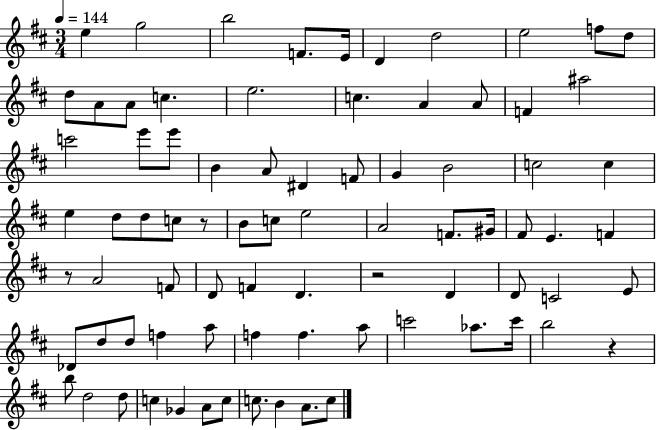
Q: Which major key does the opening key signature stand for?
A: D major